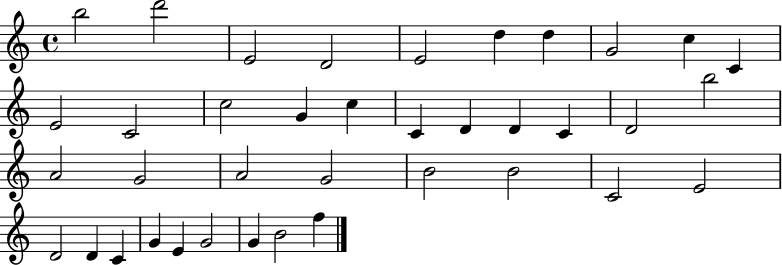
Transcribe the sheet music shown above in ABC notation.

X:1
T:
M:C
L:1/8
K:C
b4 d'4 | E4 D4 | E4 d2 d2 | G4 c2 C2 |
E4 C4 | c4 G2 c2 | C2 D2 D2 C2 | D4 b4 |
A4 G4 | A4 G4 | B4 B4 | C4 E4 |
D4 D2 C2 | G2 E2 G4 | G2 B4 f2 |]